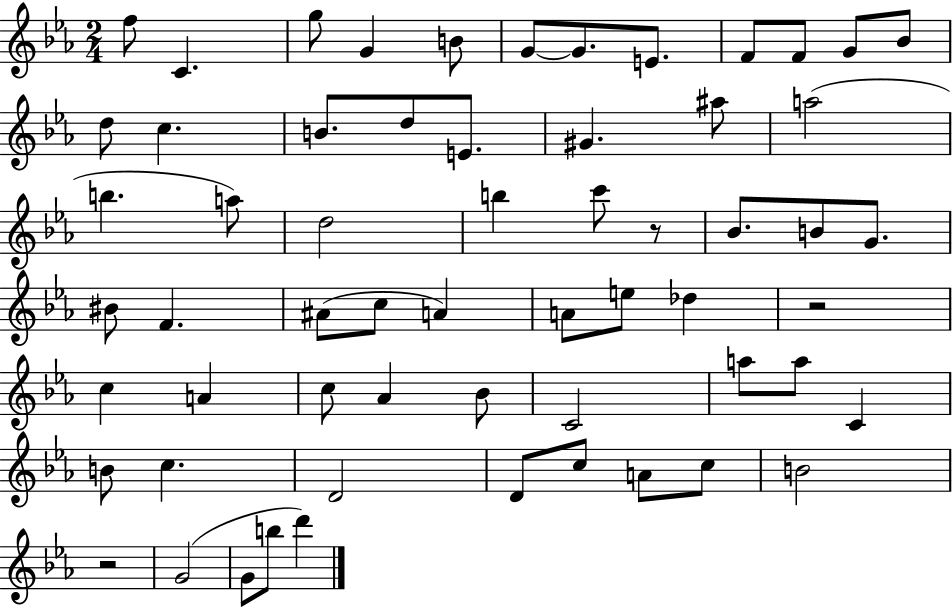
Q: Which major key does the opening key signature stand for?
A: Eb major